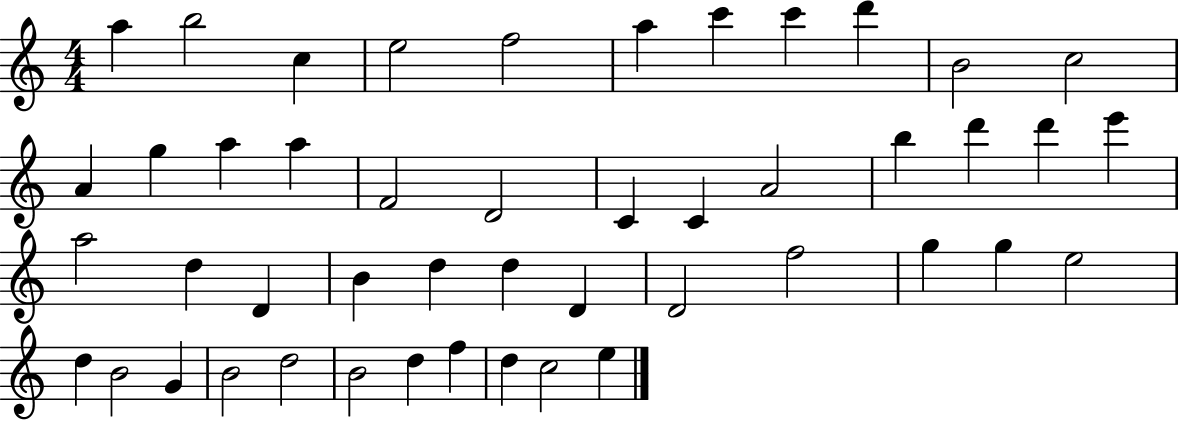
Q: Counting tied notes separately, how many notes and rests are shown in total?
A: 47